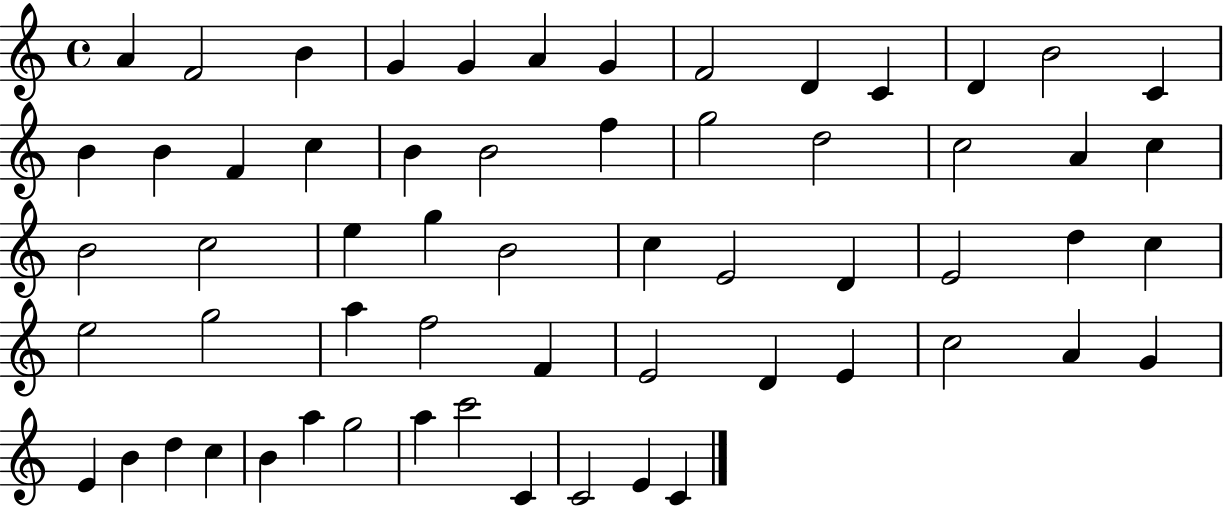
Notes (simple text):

A4/q F4/h B4/q G4/q G4/q A4/q G4/q F4/h D4/q C4/q D4/q B4/h C4/q B4/q B4/q F4/q C5/q B4/q B4/h F5/q G5/h D5/h C5/h A4/q C5/q B4/h C5/h E5/q G5/q B4/h C5/q E4/h D4/q E4/h D5/q C5/q E5/h G5/h A5/q F5/h F4/q E4/h D4/q E4/q C5/h A4/q G4/q E4/q B4/q D5/q C5/q B4/q A5/q G5/h A5/q C6/h C4/q C4/h E4/q C4/q